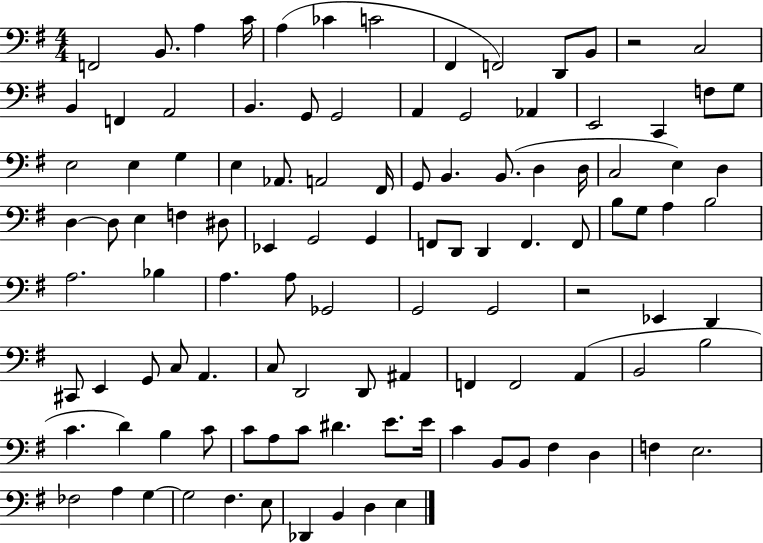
{
  \clef bass
  \numericTimeSignature
  \time 4/4
  \key g \major
  f,2 b,8. a4 c'16 | a4( ces'4 c'2 | fis,4 f,2) d,8 b,8 | r2 c2 | \break b,4 f,4 a,2 | b,4. g,8 g,2 | a,4 g,2 aes,4 | e,2 c,4 f8 g8 | \break e2 e4 g4 | e4 aes,8. a,2 fis,16 | g,8 b,4. b,8.( d4 d16 | c2 e4) d4 | \break d4~ d8 e4 f4 dis8 | ees,4 g,2 g,4 | f,8 d,8 d,4 f,4. f,8 | b8 g8 a4 b2 | \break a2. bes4 | a4. a8 ges,2 | g,2 g,2 | r2 ees,4 d,4 | \break cis,8 e,4 g,8 c8 a,4. | c8 d,2 d,8 ais,4 | f,4 f,2 a,4( | b,2 b2 | \break c'4. d'4) b4 c'8 | c'8 a8 c'8 dis'4. e'8. e'16 | c'4 b,8 b,8 fis4 d4 | f4 e2. | \break fes2 a4 g4~ | g2 fis4. e8 | des,4 b,4 d4 e4 | \bar "|."
}